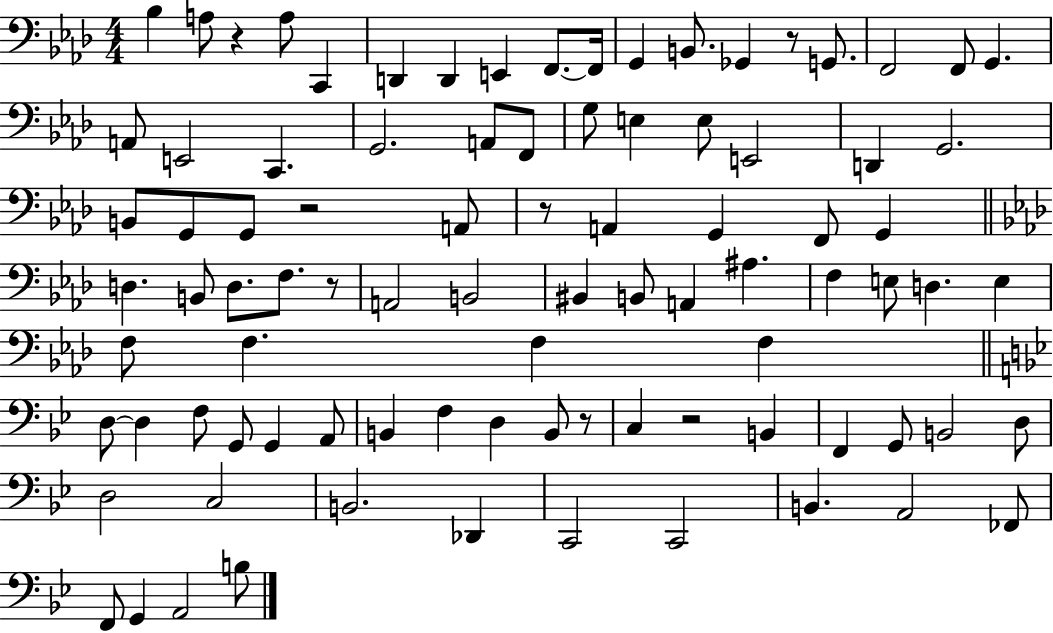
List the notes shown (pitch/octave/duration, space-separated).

Bb3/q A3/e R/q A3/e C2/q D2/q D2/q E2/q F2/e. F2/s G2/q B2/e. Gb2/q R/e G2/e. F2/h F2/e G2/q. A2/e E2/h C2/q. G2/h. A2/e F2/e G3/e E3/q E3/e E2/h D2/q G2/h. B2/e G2/e G2/e R/h A2/e R/e A2/q G2/q F2/e G2/q D3/q. B2/e D3/e. F3/e. R/e A2/h B2/h B#2/q B2/e A2/q A#3/q. F3/q E3/e D3/q. E3/q F3/e F3/q. F3/q F3/q D3/e D3/q F3/e G2/e G2/q A2/e B2/q F3/q D3/q B2/e R/e C3/q R/h B2/q F2/q G2/e B2/h D3/e D3/h C3/h B2/h. Db2/q C2/h C2/h B2/q. A2/h Fb2/e F2/e G2/q A2/h B3/e